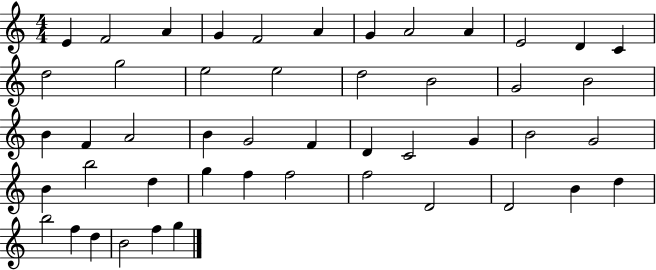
{
  \clef treble
  \numericTimeSignature
  \time 4/4
  \key c \major
  e'4 f'2 a'4 | g'4 f'2 a'4 | g'4 a'2 a'4 | e'2 d'4 c'4 | \break d''2 g''2 | e''2 e''2 | d''2 b'2 | g'2 b'2 | \break b'4 f'4 a'2 | b'4 g'2 f'4 | d'4 c'2 g'4 | b'2 g'2 | \break b'4 b''2 d''4 | g''4 f''4 f''2 | f''2 d'2 | d'2 b'4 d''4 | \break b''2 f''4 d''4 | b'2 f''4 g''4 | \bar "|."
}